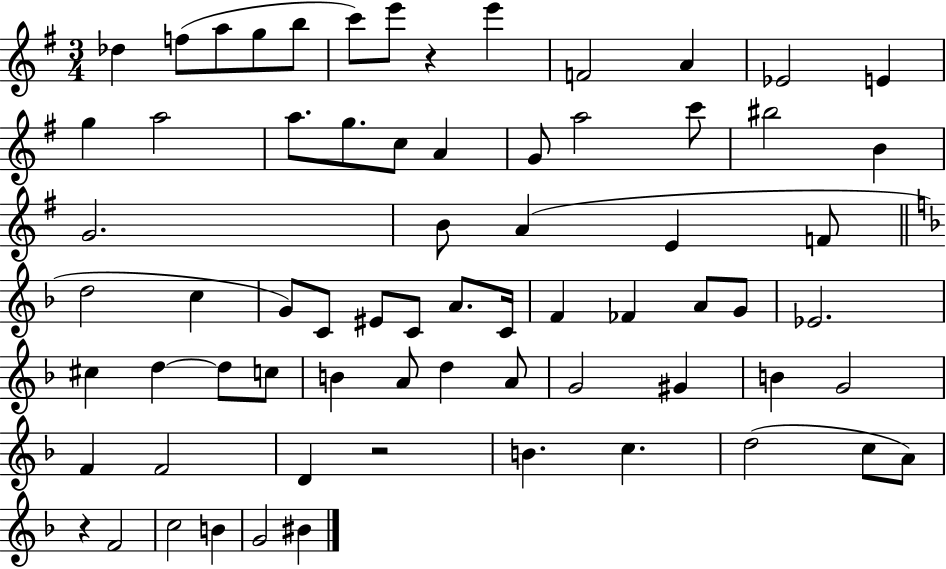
X:1
T:
M:3/4
L:1/8
K:G
_d2 (=f a g b | c') e' z2 e'2 | =F4 A2 | _E4 =E2 |
g2 a4 | a3/2 g3/2 c A2 | G a4 c' | ^b4 =B2 |
G6 | B (A2 E2 =F ||
K:Dm
d4 c2 | G) C ^E C A3/2 C/2 | F2 _F2 A G | _E6 |
^c2 d2- d =c | =B2 A d2 A | G4 ^G2 | =B2 G4 |
F2 F4 | D2 z4 | =B3 c3 | (d4 c A) |
z2 F4 | c4 =B2 | G4 ^B2 |]